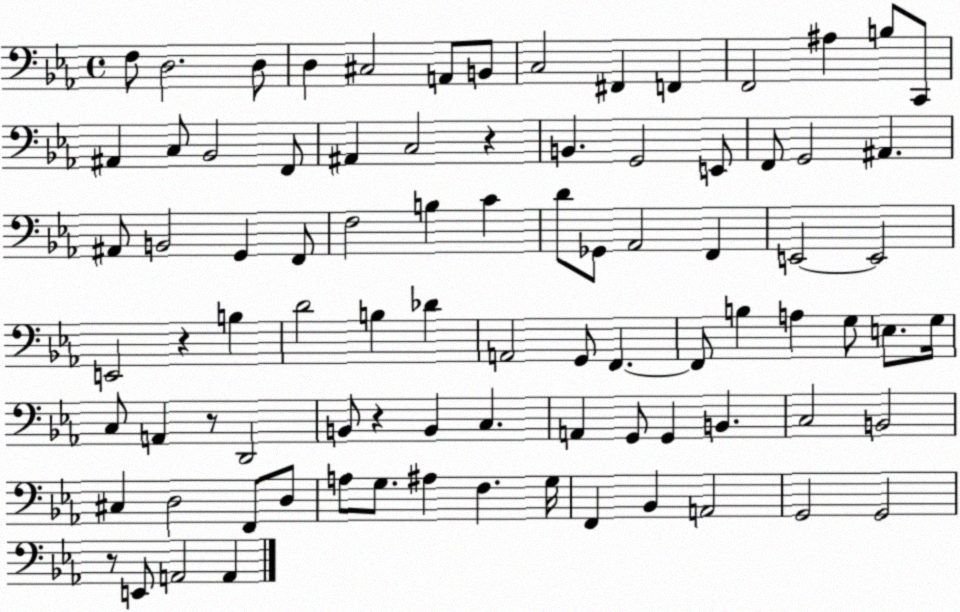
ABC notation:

X:1
T:
M:C
L:1/8
K:Eb clef=bass
F, D,6 D, | D,2 ^C,4 =A,, =B,, | C,4 ^F,,2 =F,,2 | F,,4 ^A,2 =B, C,, |
^A,,2 C, B,,4 F,, | ^A,,2 C,4 z2 | =B,,3 G,,4 =E,, | F,, G,,4 ^A,,3 |
^A,, =B,,4 G,,2 F,, | F,4 =B,2 C2 | D _G,, A,,4 F,,2 | =E,,4- =E,,4 |
=E,,4 z2 =B,2 | D4 =B,2 _D2 | =A,,4 G,, F,,3- | F,, =B,2 =A,2 G, =E,3/2 G,/2 |
C, =A,,2 z D,,4 | =B,, z2 =B,,2 C,3 | =A,,2 G,, G,,2 =B,,3 | C,4 =B,,4 |
^C,2 D,4 F,, D, | =A, G,3/2 ^A,2 F,3 G,/2 | F,,2 B,,2 =A,,4 | G,,4 G,,4 |
z =E,, =A,,4 =A,,2 |]